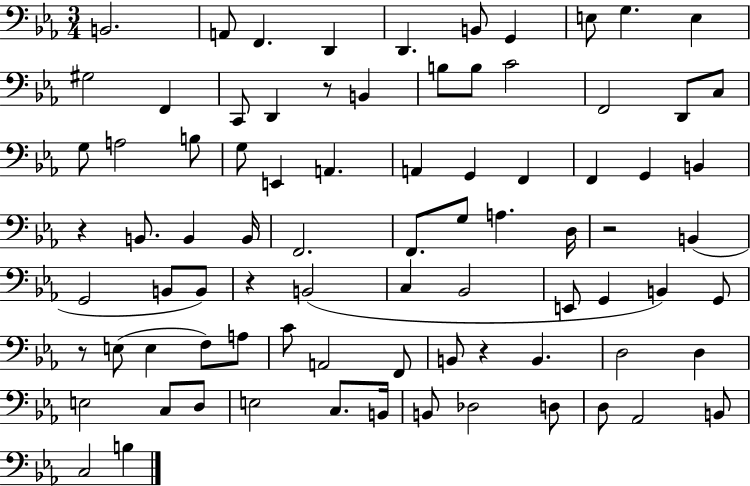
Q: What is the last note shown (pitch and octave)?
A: B3